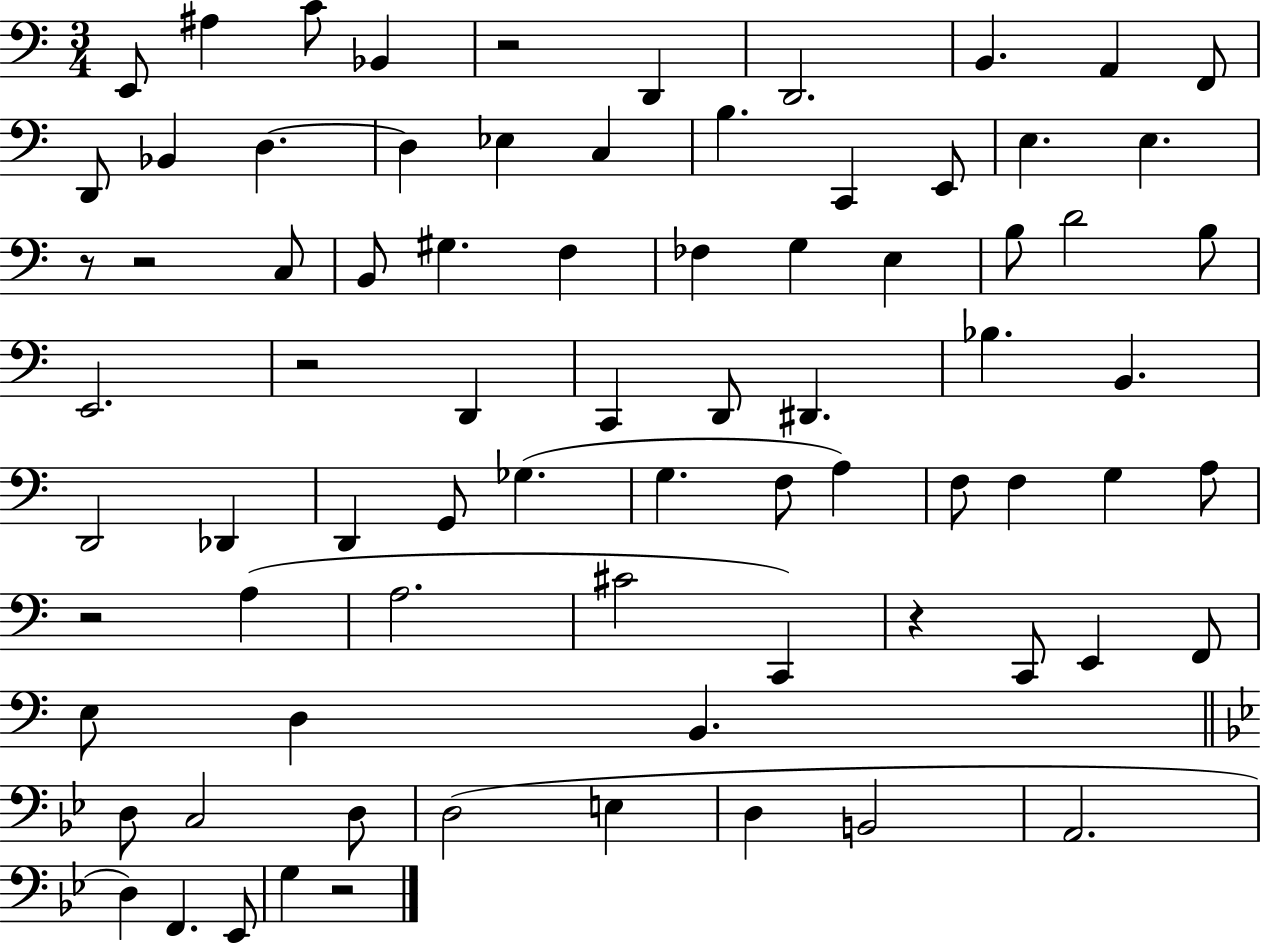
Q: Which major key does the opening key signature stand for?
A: C major